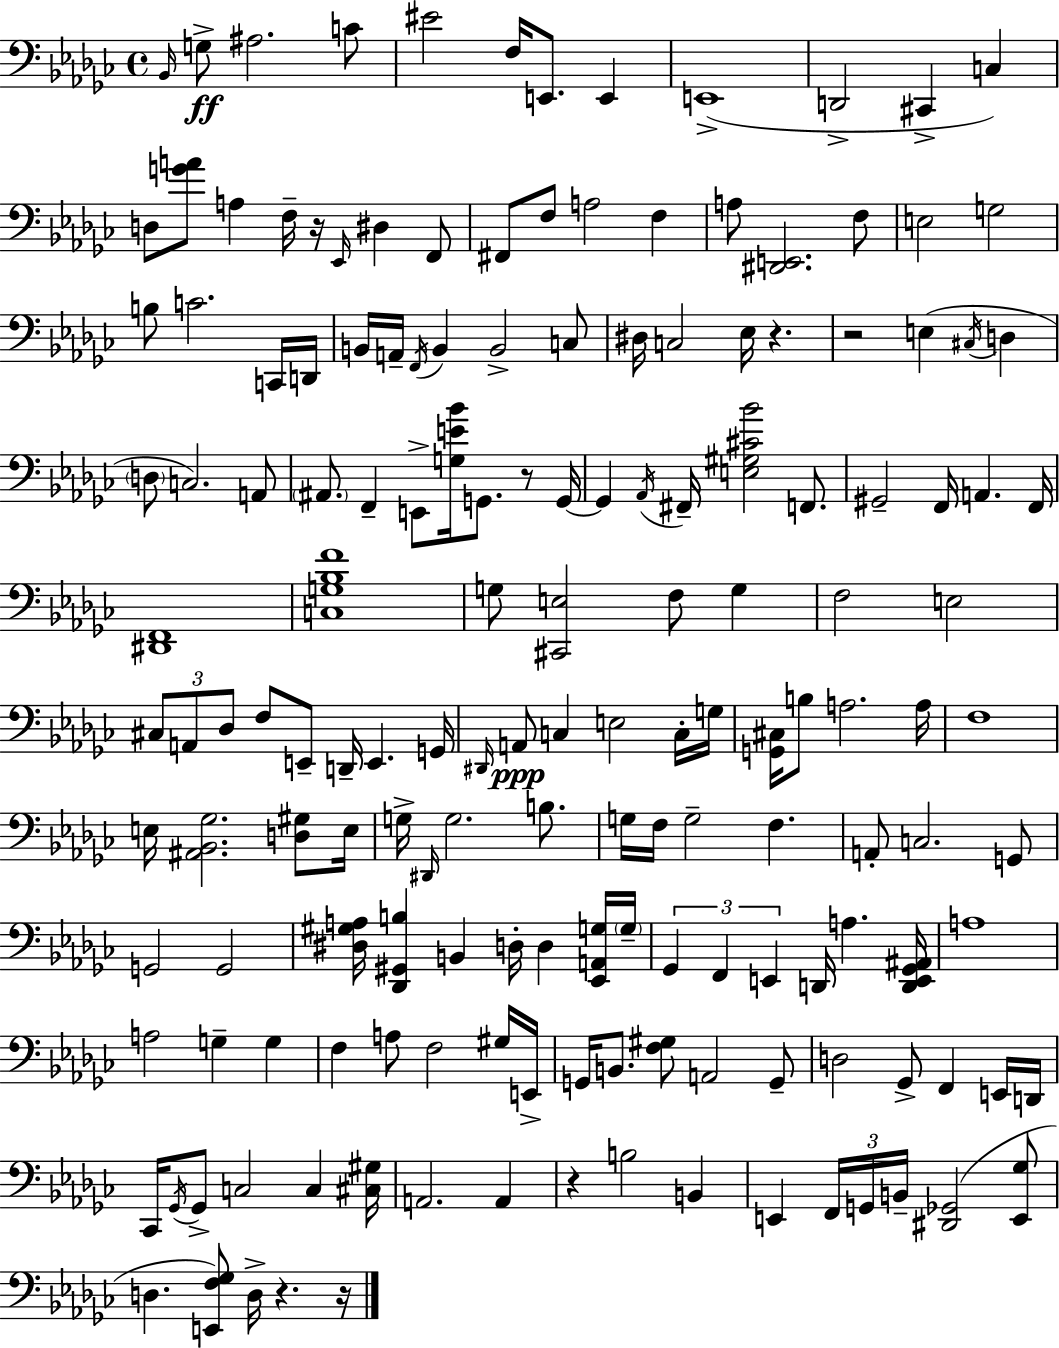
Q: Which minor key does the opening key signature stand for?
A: Eb minor